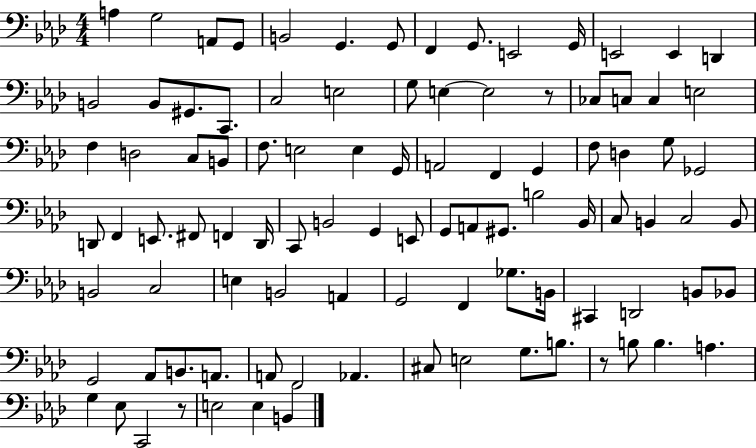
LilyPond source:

{
  \clef bass
  \numericTimeSignature
  \time 4/4
  \key aes \major
  a4 g2 a,8 g,8 | b,2 g,4. g,8 | f,4 g,8. e,2 g,16 | e,2 e,4 d,4 | \break b,2 b,8 gis,8. c,8. | c2 e2 | g8 e4~ e2 r8 | ces8 c8 c4 e2 | \break f4 d2 c8 b,8 | f8. e2 e4 g,16 | a,2 f,4 g,4 | f8 d4 g8 ges,2 | \break d,8 f,4 e,8. fis,8 f,4 d,16 | c,8 b,2 g,4 e,8 | g,8 a,8 gis,8. b2 bes,16 | c8 b,4 c2 b,8 | \break b,2 c2 | e4 b,2 a,4 | g,2 f,4 ges8. b,16 | cis,4 d,2 b,8 bes,8 | \break g,2 aes,8 b,8. a,8. | a,8 f,2 aes,4. | cis8 e2 g8. b8. | r8 b8 b4. a4. | \break g4 ees8 c,2 r8 | e2 e4 b,4 | \bar "|."
}